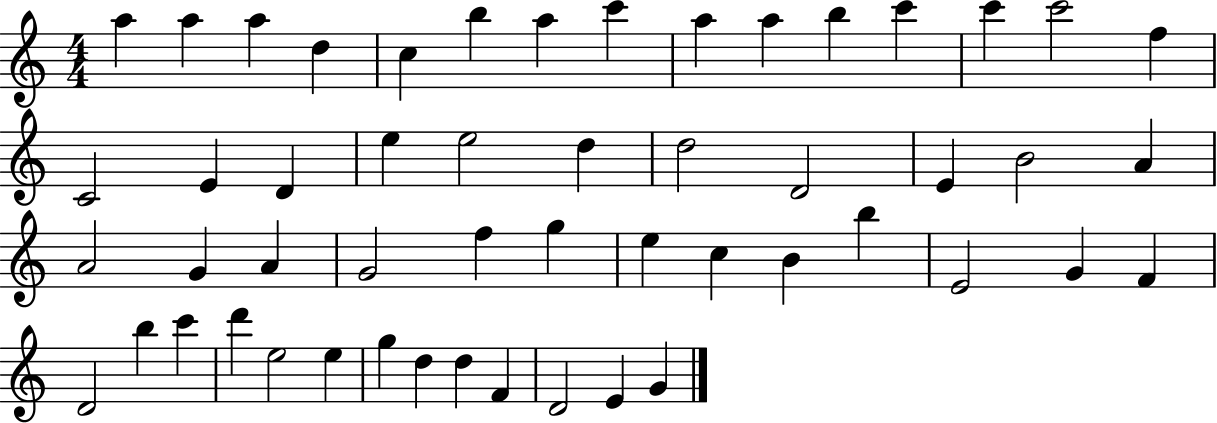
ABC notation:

X:1
T:
M:4/4
L:1/8
K:C
a2 a2 a2 d2 | c2 b2 a2 c'2 | a2 a2 b2 c'2 | c'2 c'4 f2 |
C4 E2 D2 | e2 e4 d2 | d4 D4 | E2 B4 A2 |
A4 G2 A2 | G4 f2 g2 | e2 c2 B2 b2 | E4 G2 F2 |
D4 b2 c'2 | d'2 e4 e2 | g2 d2 d2 F2 | D4 E2 G2 |]